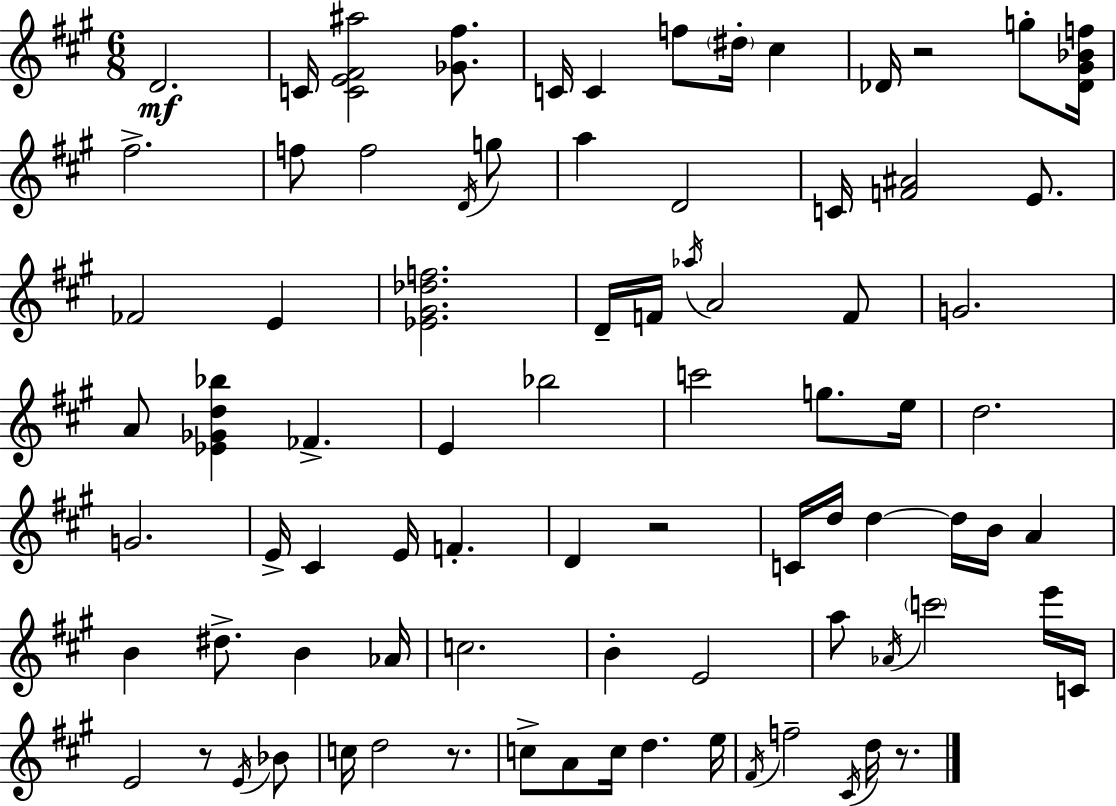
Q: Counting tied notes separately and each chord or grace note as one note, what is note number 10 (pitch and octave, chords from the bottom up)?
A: Db4